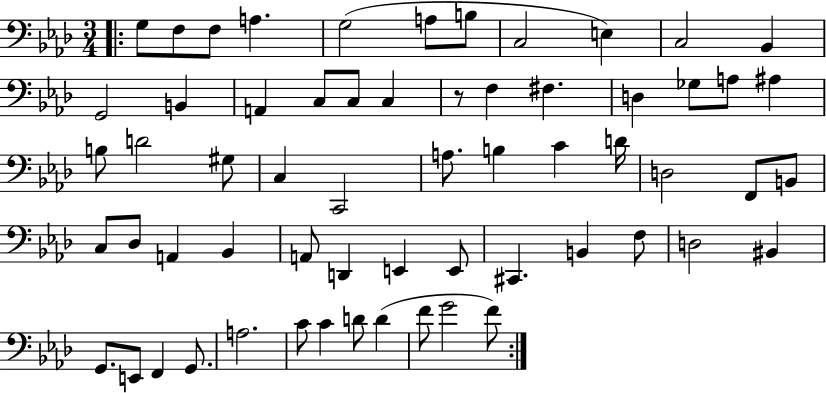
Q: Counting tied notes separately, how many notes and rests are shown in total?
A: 61